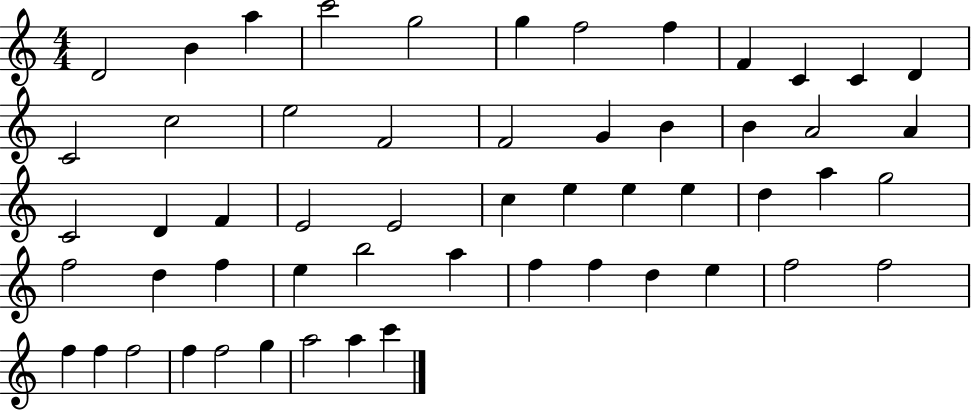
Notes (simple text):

D4/h B4/q A5/q C6/h G5/h G5/q F5/h F5/q F4/q C4/q C4/q D4/q C4/h C5/h E5/h F4/h F4/h G4/q B4/q B4/q A4/h A4/q C4/h D4/q F4/q E4/h E4/h C5/q E5/q E5/q E5/q D5/q A5/q G5/h F5/h D5/q F5/q E5/q B5/h A5/q F5/q F5/q D5/q E5/q F5/h F5/h F5/q F5/q F5/h F5/q F5/h G5/q A5/h A5/q C6/q